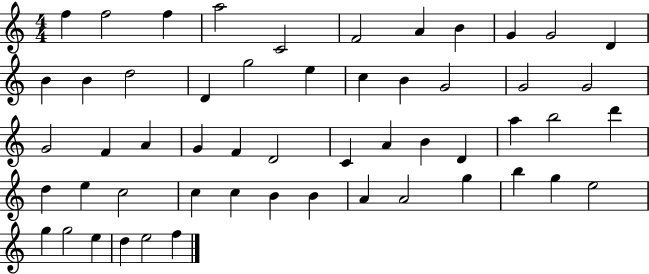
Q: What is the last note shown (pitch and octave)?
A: F5